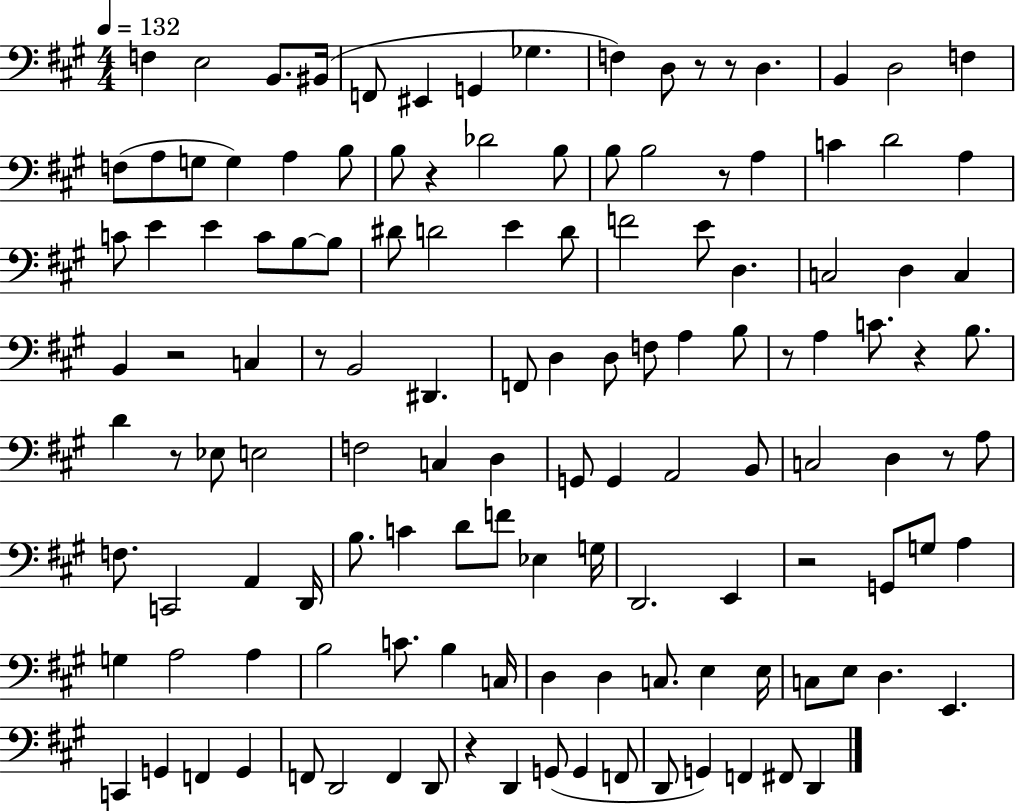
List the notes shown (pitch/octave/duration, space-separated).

F3/q E3/h B2/e. B#2/s F2/e E#2/q G2/q Gb3/q. F3/q D3/e R/e R/e D3/q. B2/q D3/h F3/q F3/e A3/e G3/e G3/q A3/q B3/e B3/e R/q Db4/h B3/e B3/e B3/h R/e A3/q C4/q D4/h A3/q C4/e E4/q E4/q C4/e B3/e B3/e D#4/e D4/h E4/q D4/e F4/h E4/e D3/q. C3/h D3/q C3/q B2/q R/h C3/q R/e B2/h D#2/q. F2/e D3/q D3/e F3/e A3/q B3/e R/e A3/q C4/e. R/q B3/e. D4/q R/e Eb3/e E3/h F3/h C3/q D3/q G2/e G2/q A2/h B2/e C3/h D3/q R/e A3/e F3/e. C2/h A2/q D2/s B3/e. C4/q D4/e F4/e Eb3/q G3/s D2/h. E2/q R/h G2/e G3/e A3/q G3/q A3/h A3/q B3/h C4/e. B3/q C3/s D3/q D3/q C3/e. E3/q E3/s C3/e E3/e D3/q. E2/q. C2/q G2/q F2/q G2/q F2/e D2/h F2/q D2/e R/q D2/q G2/e G2/q F2/e D2/e G2/q F2/q F#2/e D2/q